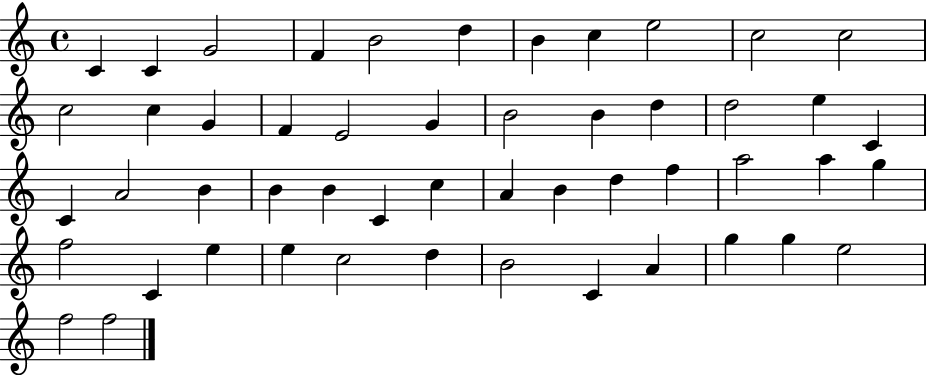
{
  \clef treble
  \time 4/4
  \defaultTimeSignature
  \key c \major
  c'4 c'4 g'2 | f'4 b'2 d''4 | b'4 c''4 e''2 | c''2 c''2 | \break c''2 c''4 g'4 | f'4 e'2 g'4 | b'2 b'4 d''4 | d''2 e''4 c'4 | \break c'4 a'2 b'4 | b'4 b'4 c'4 c''4 | a'4 b'4 d''4 f''4 | a''2 a''4 g''4 | \break f''2 c'4 e''4 | e''4 c''2 d''4 | b'2 c'4 a'4 | g''4 g''4 e''2 | \break f''2 f''2 | \bar "|."
}